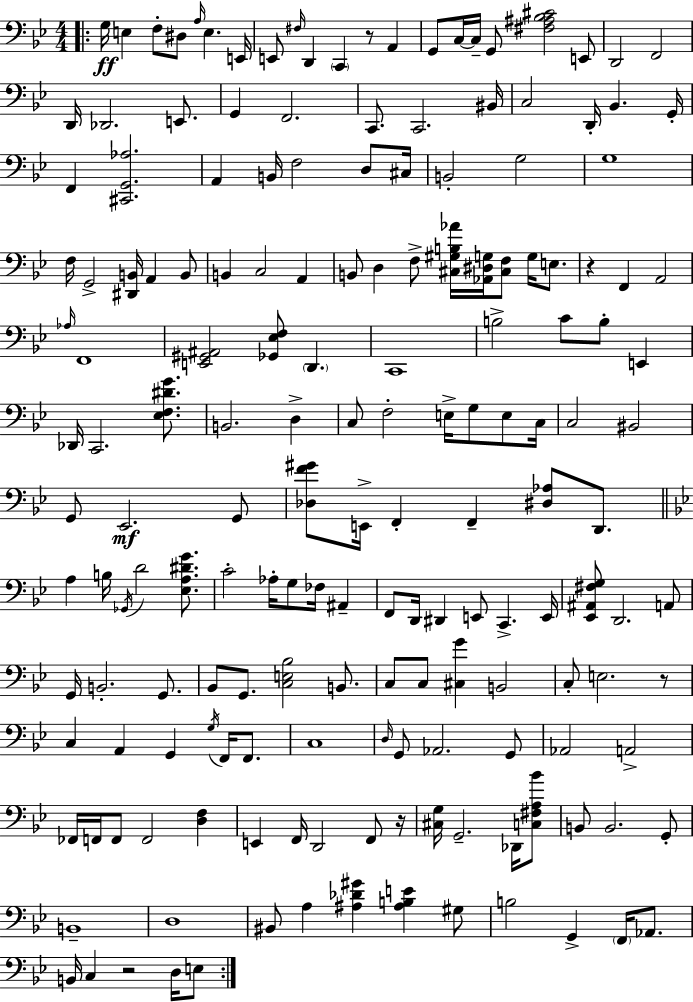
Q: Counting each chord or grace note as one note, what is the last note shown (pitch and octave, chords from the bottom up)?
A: E3